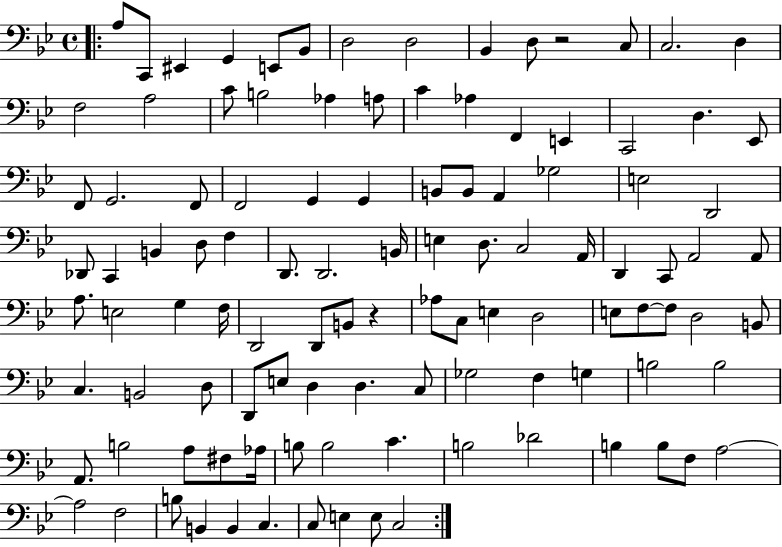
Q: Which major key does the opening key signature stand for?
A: Bb major